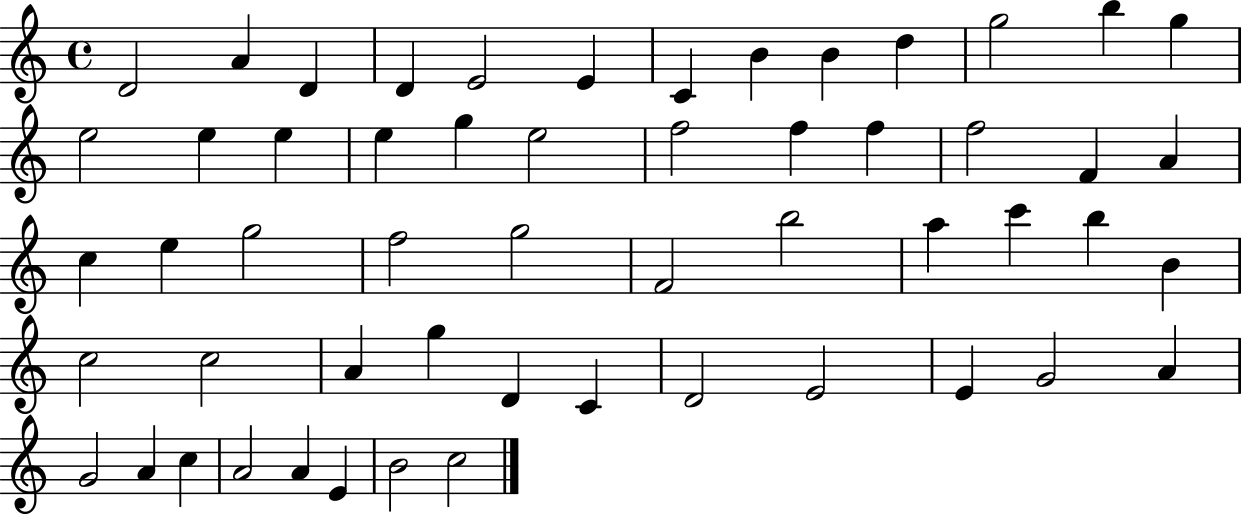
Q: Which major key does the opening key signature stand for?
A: C major